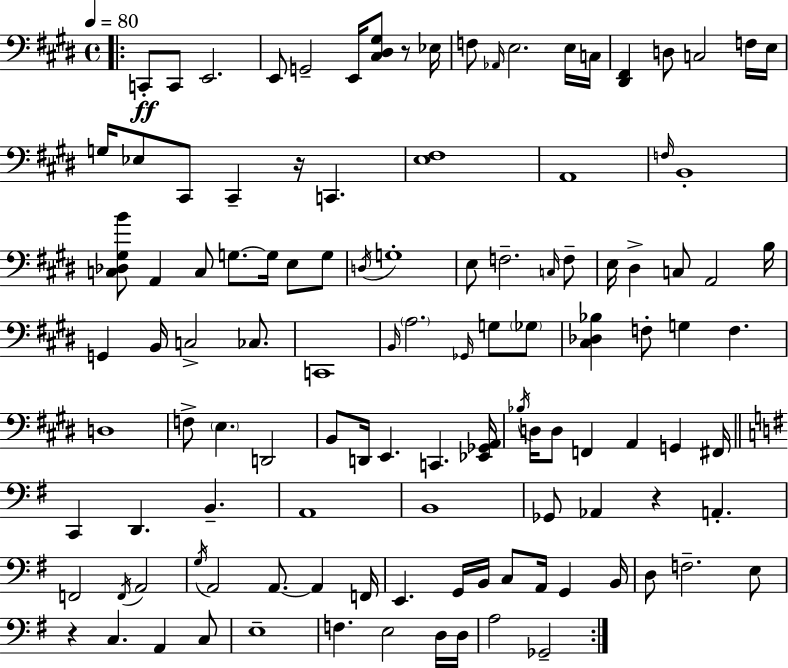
X:1
T:
M:C
L:1/8
Q:1/4=80
K:E clef=bass
|: !ff!.=C,, =C,, E,,6 | E,, !tenuto!=G,,4 E,,/2 [C,D,^G,] z _E,/2 | =F, {_A,,/2} E,6 E,/2 =C,/2 | [D,,F,,]2 =D, =C,4 =F,/2 E,/2 |
=G,/2 _E, C,, !tenuto!C,,2 z/2 =C,,3 | [E,F,]8 | A,,8 | {=F,/2} .B,,8 |
[=C,_D,G,B] A,,2 =C, =G,3/2- =G,/2 E, =G, | {/=D,/2} .=G,8 | E, !tenuto!=F,6 {=C,/2} !tenuto!=F, | E,/2 !accent!D,2 =C, A,,4 B,/2 |
=G,,2 B,,/2 !accent!=C,4 _C,3/2 | =C,,8 | {B,,/2} A,6 {_G,,/2} =G, _G, | [C,_D,_B,]2 .=F, =G,2 =F,3 |
=D,8 | !accent!=F, E,3 =D,,4 | B,, =D,,/2 E,,3 =C,,3 [_E,,_G,,A,,]/2 | {/_B,/2} =D,/2 =D, =F,,2 A,,2 =G,,2 ^F,,/2 ||
K:G clef=bass
C,,2 D,,3 !tenuto!B,,3 | A,,8 | B,,8 | _G,, _A,,2 z2 .=A,,3 |
=F,,4 {/=F,,/2} A,,4 | {/G,/2} A,,4 A,,3/2- A,,2 =F,,/2 | E,,3 G,,/2 B,,/2 C, A,,/2 G,,2 B,,/2 | D, !tenuto!=F,6 E, |
z2 C,3 A,,2 C, | !tenuto!E,8 | =F,3 E,4 D,/2 D,/2 | A,4 !tenuto!_G,,4 :|